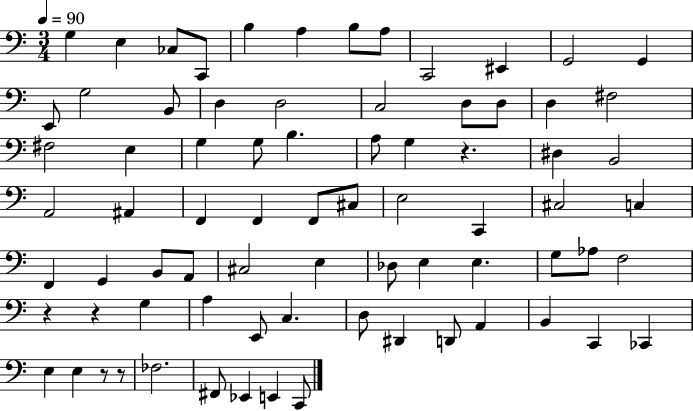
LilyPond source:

{
  \clef bass
  \numericTimeSignature
  \time 3/4
  \key c \major
  \tempo 4 = 90
  g4 e4 ces8 c,8 | b4 a4 b8 a8 | c,2 eis,4 | g,2 g,4 | \break e,8 g2 b,8 | d4 d2 | c2 d8 d8 | d4 fis2 | \break fis2 e4 | g4 g8 b4. | a8 g4 r4. | dis4 b,2 | \break a,2 ais,4 | f,4 f,4 f,8 cis8 | e2 c,4 | cis2 c4 | \break f,4 g,4 b,8 a,8 | cis2 e4 | des8 e4 e4. | g8 aes8 f2 | \break r4 r4 g4 | a4 e,8 c4. | d8 dis,4 d,8 a,4 | b,4 c,4 ces,4 | \break e4 e4 r8 r8 | fes2. | fis,8 ees,4 e,4 c,8 | \bar "|."
}